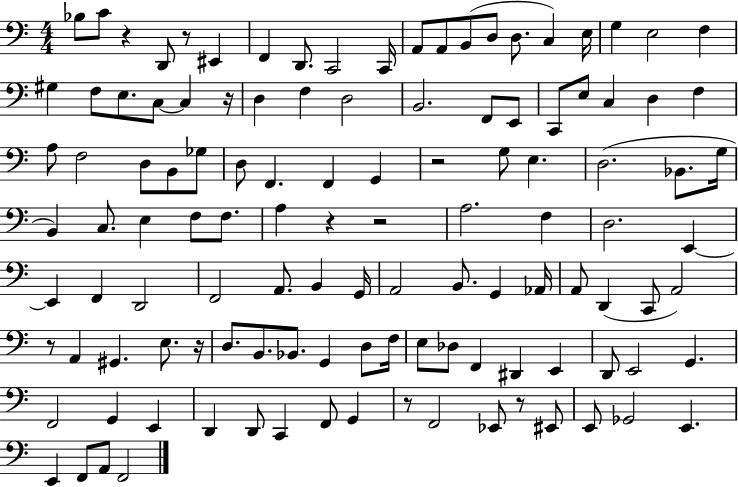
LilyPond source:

{
  \clef bass
  \numericTimeSignature
  \time 4/4
  \key c \major
  bes8 c'8 r4 d,8 r8 eis,4 | f,4 d,8. c,2 c,16 | a,8 a,8 b,8( d8 d8. c4) e16 | g4 e2 f4 | \break gis4 f8 e8. c8~ c4 r16 | d4 f4 d2 | b,2. f,8 e,8 | c,8 e8 c4 d4 f4 | \break a8 f2 d8 b,8 ges8 | d8 f,4. f,4 g,4 | r2 g8 e4. | d2.( bes,8. g16 | \break b,4) c8. e4 f8 f8. | a4 r4 r2 | a2. f4 | d2. e,4~ | \break e,4 f,4 d,2 | f,2 a,8. b,4 g,16 | a,2 b,8. g,4 aes,16 | a,8 d,4( c,8 a,2) | \break r8 a,4 gis,4. e8. r16 | d8. b,8. bes,8. g,4 d8 f16 | e8 des8 f,4 dis,4 e,4 | d,8 e,2 g,4. | \break f,2 g,4 e,4 | d,4 d,8 c,4 f,8 g,4 | r8 f,2 ees,8 r8 eis,8 | e,8 ges,2 e,4. | \break e,4 f,8 a,8 f,2 | \bar "|."
}